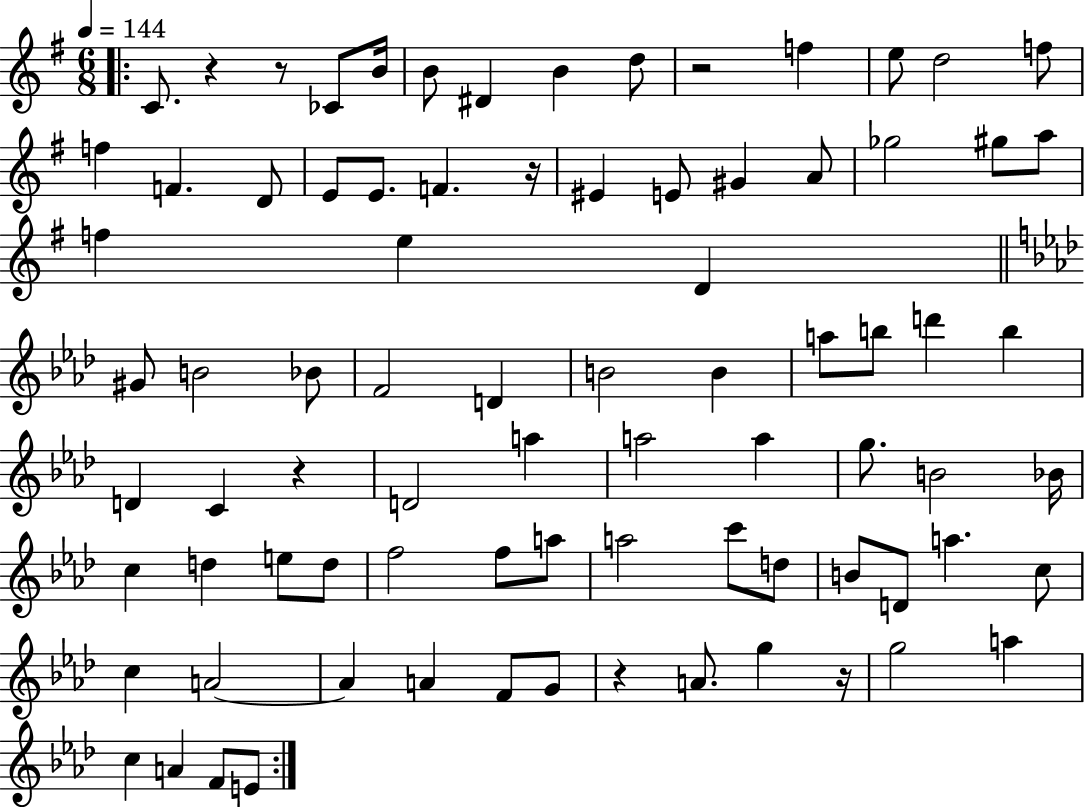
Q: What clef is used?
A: treble